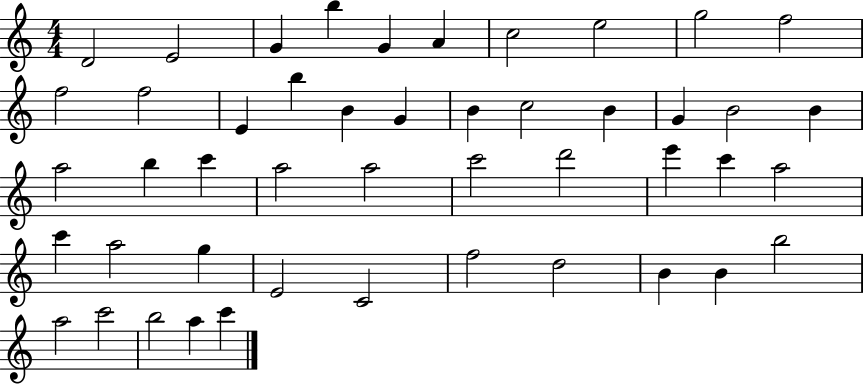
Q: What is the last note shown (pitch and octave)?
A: C6